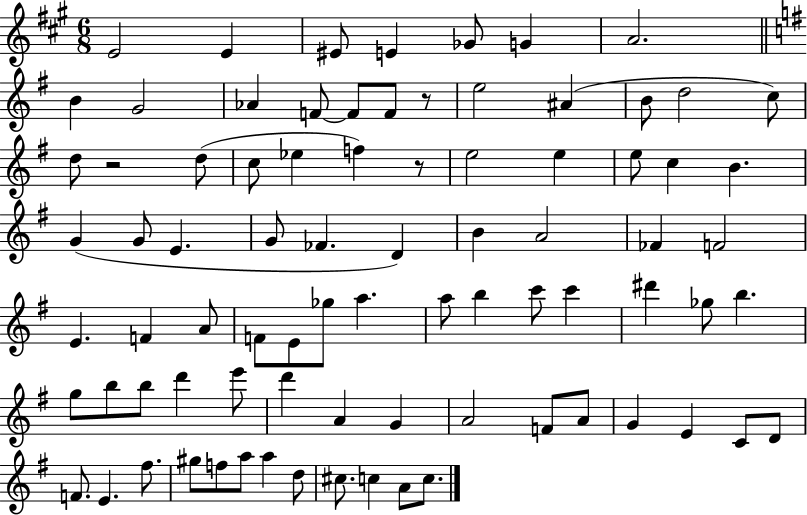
E4/h E4/q E#4/e E4/q Gb4/e G4/q A4/h. B4/q G4/h Ab4/q F4/e F4/e F4/e R/e E5/h A#4/q B4/e D5/h C5/e D5/e R/h D5/e C5/e Eb5/q F5/q R/e E5/h E5/q E5/e C5/q B4/q. G4/q G4/e E4/q. G4/e Fb4/q. D4/q B4/q A4/h Fb4/q F4/h E4/q. F4/q A4/e F4/e E4/e Gb5/e A5/q. A5/e B5/q C6/e C6/q D#6/q Gb5/e B5/q. G5/e B5/e B5/e D6/q E6/e D6/q A4/q G4/q A4/h F4/e A4/e G4/q E4/q C4/e D4/e F4/e. E4/q. F#5/e. G#5/e F5/e A5/e A5/q D5/e C#5/e. C5/q A4/e C5/e.